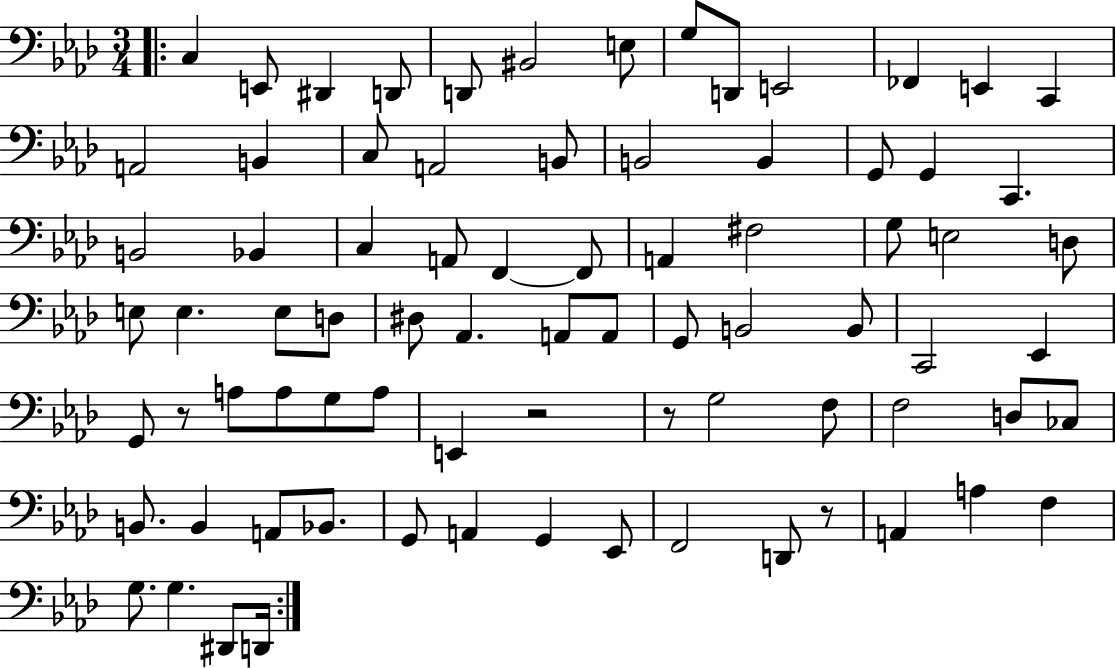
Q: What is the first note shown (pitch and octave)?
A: C3